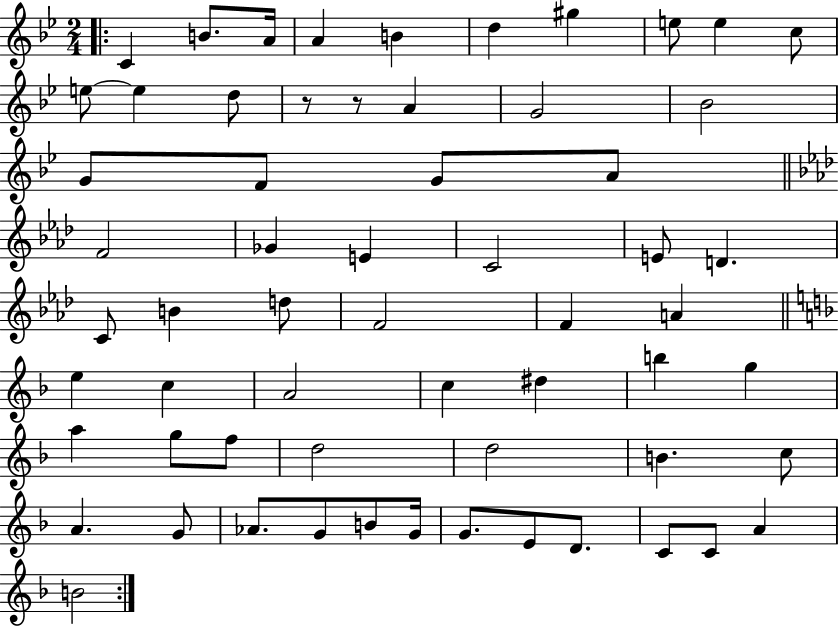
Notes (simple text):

C4/q B4/e. A4/s A4/q B4/q D5/q G#5/q E5/e E5/q C5/e E5/e E5/q D5/e R/e R/e A4/q G4/h Bb4/h G4/e F4/e G4/e A4/e F4/h Gb4/q E4/q C4/h E4/e D4/q. C4/e B4/q D5/e F4/h F4/q A4/q E5/q C5/q A4/h C5/q D#5/q B5/q G5/q A5/q G5/e F5/e D5/h D5/h B4/q. C5/e A4/q. G4/e Ab4/e. G4/e B4/e G4/s G4/e. E4/e D4/e. C4/e C4/e A4/q B4/h